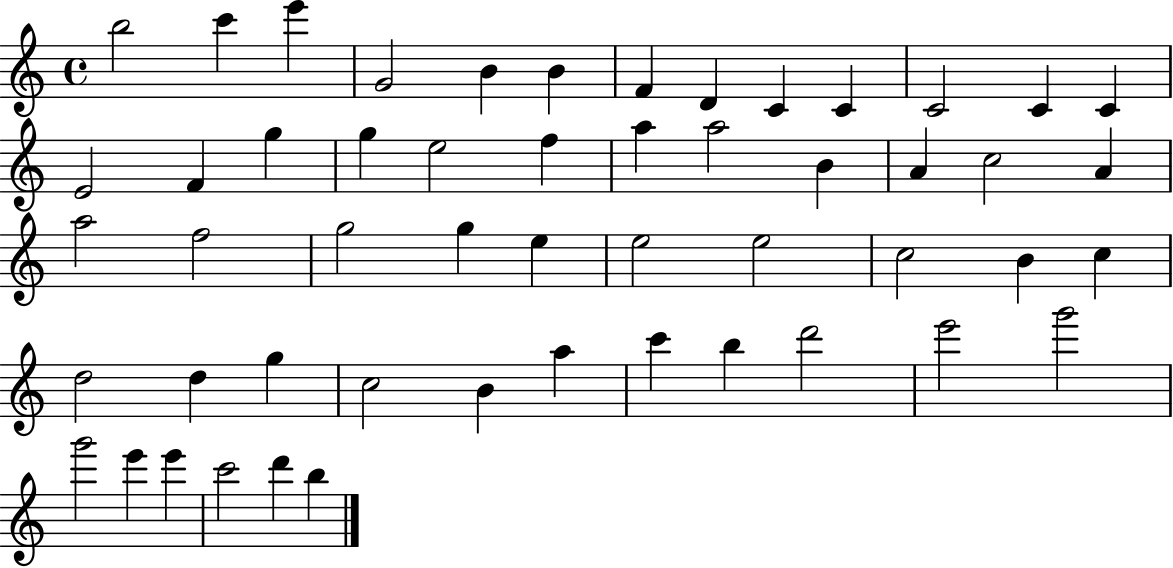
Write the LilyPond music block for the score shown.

{
  \clef treble
  \time 4/4
  \defaultTimeSignature
  \key c \major
  b''2 c'''4 e'''4 | g'2 b'4 b'4 | f'4 d'4 c'4 c'4 | c'2 c'4 c'4 | \break e'2 f'4 g''4 | g''4 e''2 f''4 | a''4 a''2 b'4 | a'4 c''2 a'4 | \break a''2 f''2 | g''2 g''4 e''4 | e''2 e''2 | c''2 b'4 c''4 | \break d''2 d''4 g''4 | c''2 b'4 a''4 | c'''4 b''4 d'''2 | e'''2 g'''2 | \break g'''2 e'''4 e'''4 | c'''2 d'''4 b''4 | \bar "|."
}